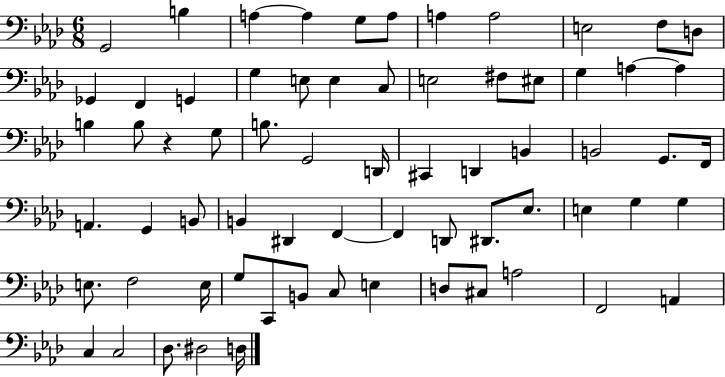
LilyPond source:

{
  \clef bass
  \numericTimeSignature
  \time 6/8
  \key aes \major
  g,2 b4 | a4~ a4 g8 a8 | a4 a2 | e2 f8 d8 | \break ges,4 f,4 g,4 | g4 e8 e4 c8 | e2 fis8 eis8 | g4 a4~ a4 | \break b4 b8 r4 g8 | b8. g,2 d,16 | cis,4 d,4 b,4 | b,2 g,8. f,16 | \break a,4. g,4 b,8 | b,4 dis,4 f,4~ | f,4 d,8 dis,8. ees8. | e4 g4 g4 | \break e8. f2 e16 | g8 c,8 b,8 c8 e4 | d8 cis8 a2 | f,2 a,4 | \break c4 c2 | des8. dis2 d16 | \bar "|."
}